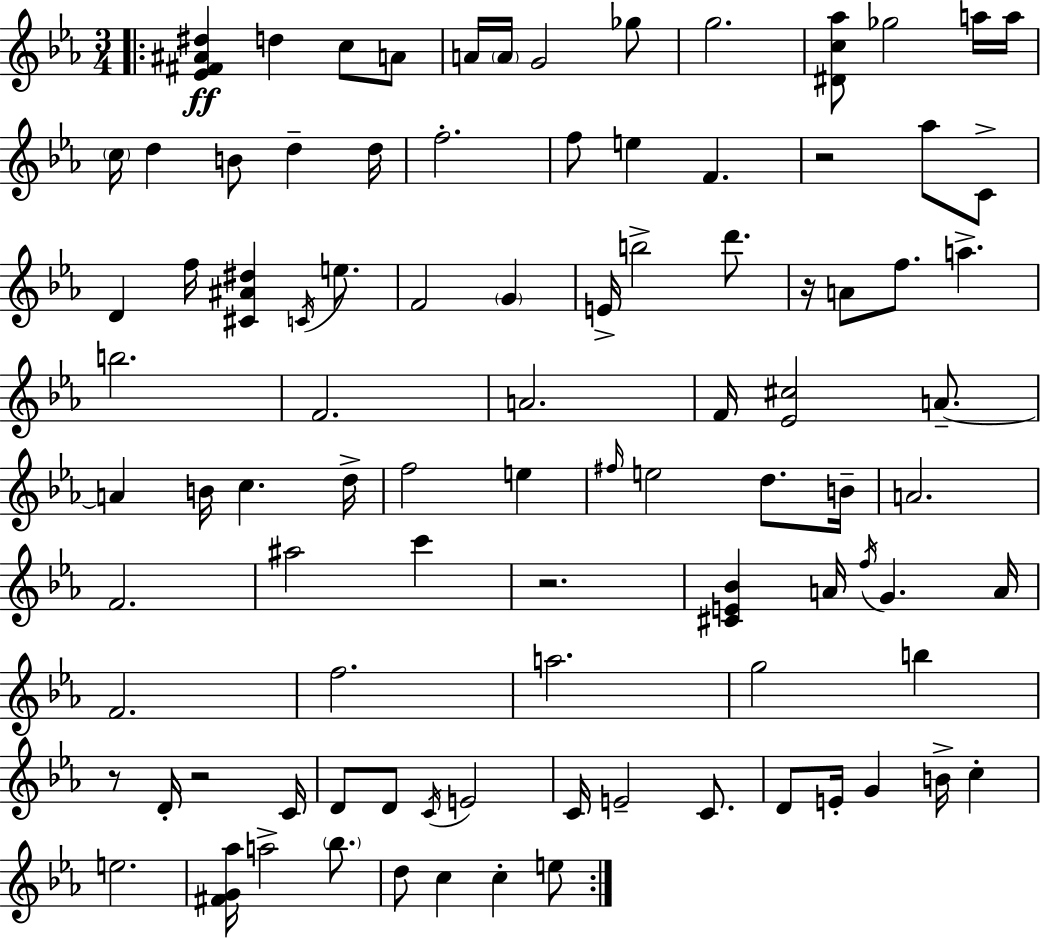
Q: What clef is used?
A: treble